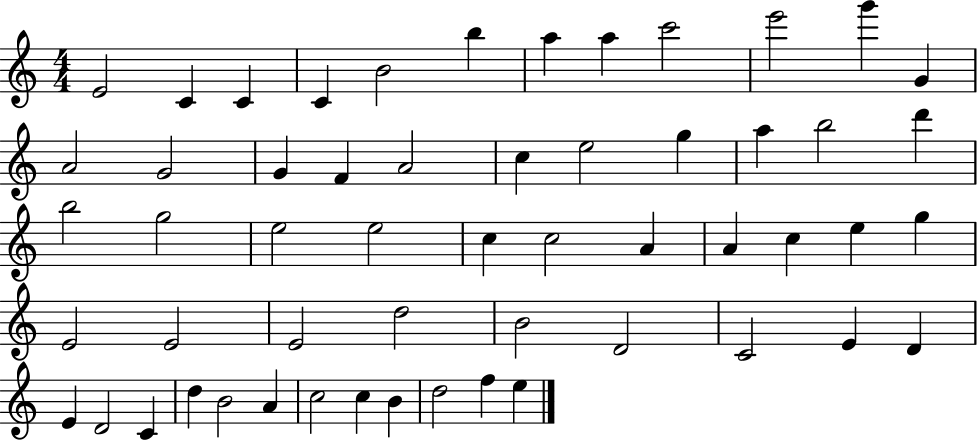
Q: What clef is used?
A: treble